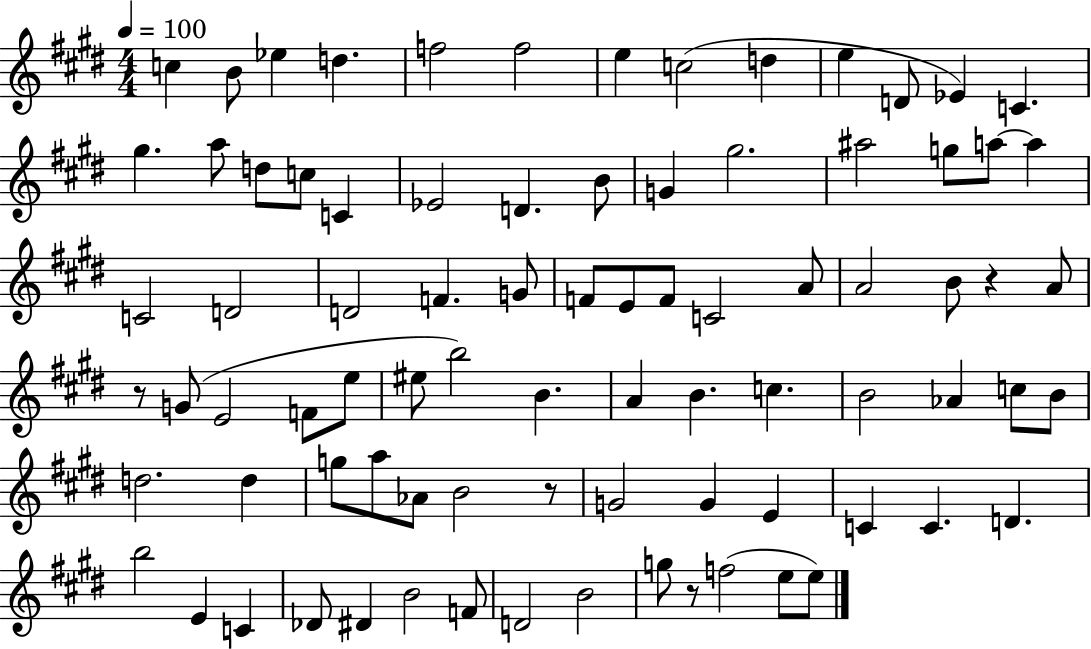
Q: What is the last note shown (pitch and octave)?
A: E5